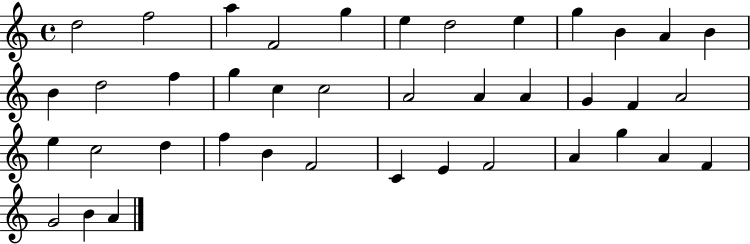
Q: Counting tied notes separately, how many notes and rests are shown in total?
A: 40